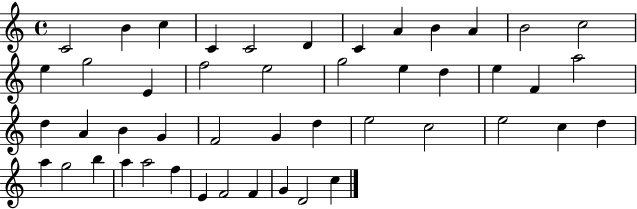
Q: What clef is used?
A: treble